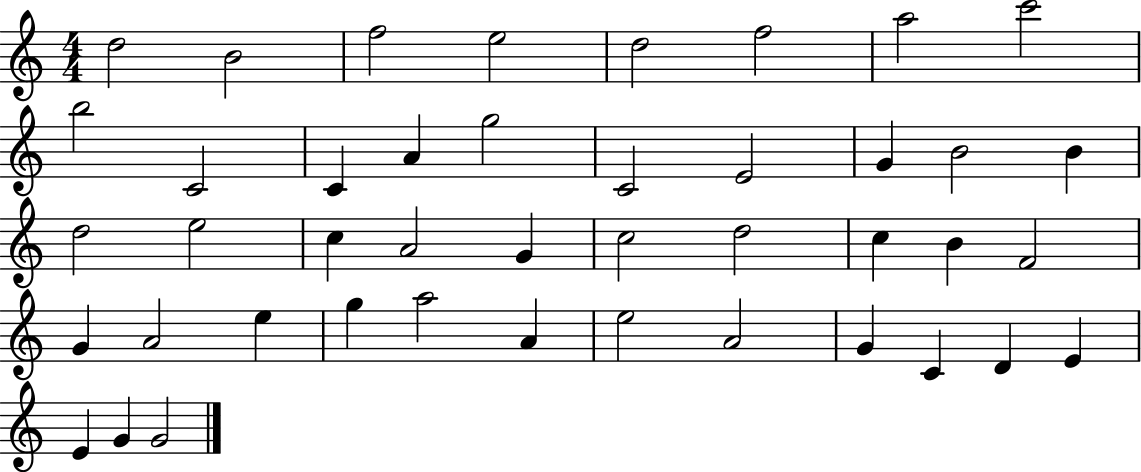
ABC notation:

X:1
T:
M:4/4
L:1/8
K:C
d4 B4 | f4 e4 | d4 f4 | a4 c'4 |
b4 C4 | C2 A2 g4 | C4 E4 | G2 B4 B2 |
d4 e4 | c2 A4 G2 | c4 d4 | c2 B2 F4 |
G2 A4 e2 | g2 a4 A2 | e4 A4 | G2 C2 D2 E2 |
E2 G2 G4 |]